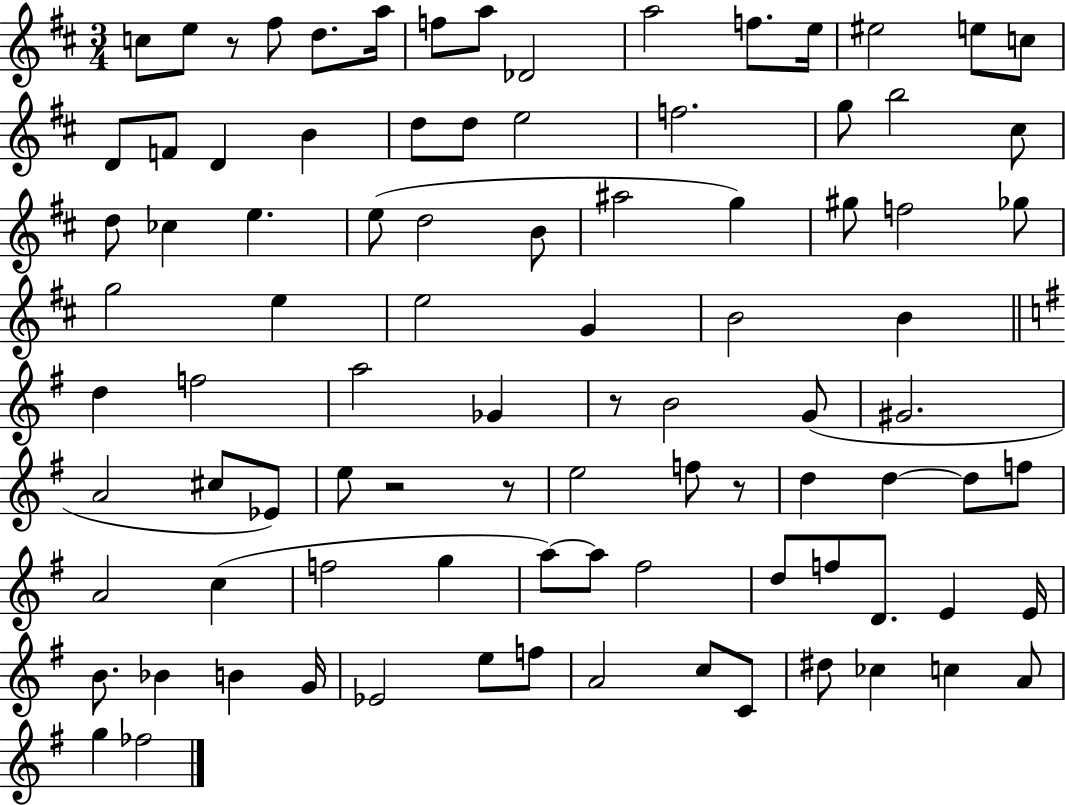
{
  \clef treble
  \numericTimeSignature
  \time 3/4
  \key d \major
  c''8 e''8 r8 fis''8 d''8. a''16 | f''8 a''8 des'2 | a''2 f''8. e''16 | eis''2 e''8 c''8 | \break d'8 f'8 d'4 b'4 | d''8 d''8 e''2 | f''2. | g''8 b''2 cis''8 | \break d''8 ces''4 e''4. | e''8( d''2 b'8 | ais''2 g''4) | gis''8 f''2 ges''8 | \break g''2 e''4 | e''2 g'4 | b'2 b'4 | \bar "||" \break \key g \major d''4 f''2 | a''2 ges'4 | r8 b'2 g'8( | gis'2. | \break a'2 cis''8 ees'8) | e''8 r2 r8 | e''2 f''8 r8 | d''4 d''4~ d''8 f''8 | \break a'2 c''4( | f''2 g''4 | a''8~) a''8 fis''2 | d''8 f''8 d'8. e'4 e'16 | \break b'8. bes'4 b'4 g'16 | ees'2 e''8 f''8 | a'2 c''8 c'8 | dis''8 ces''4 c''4 a'8 | \break g''4 fes''2 | \bar "|."
}